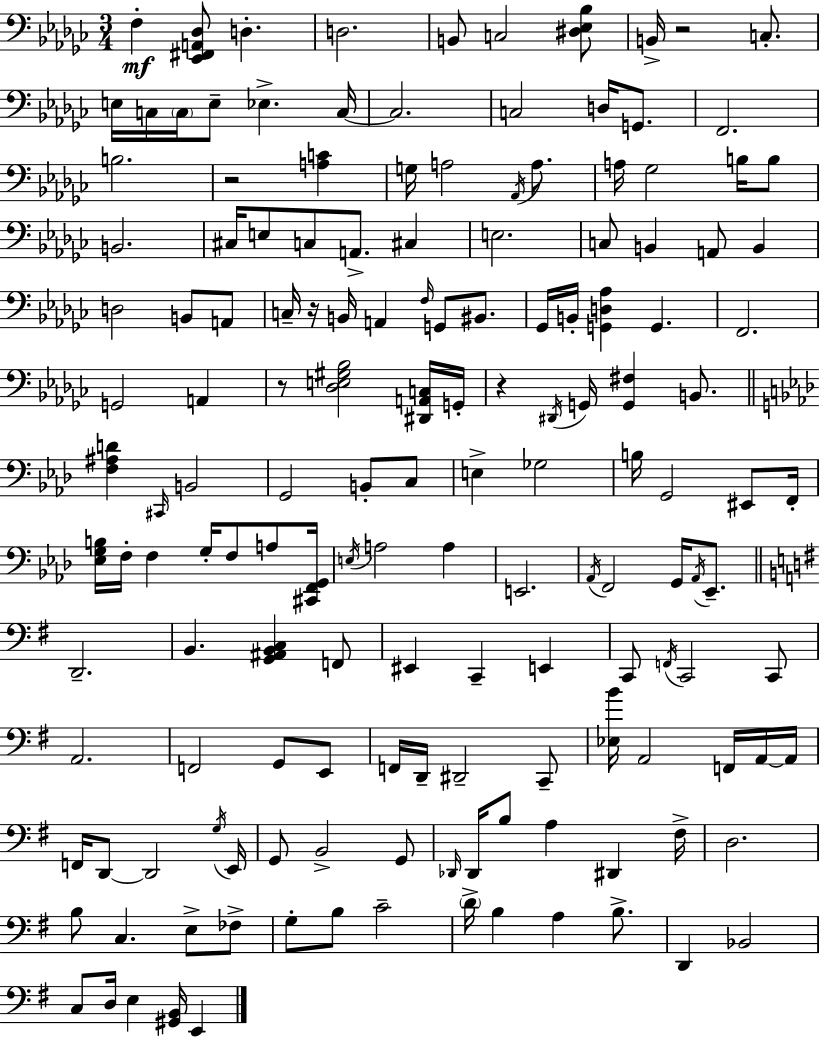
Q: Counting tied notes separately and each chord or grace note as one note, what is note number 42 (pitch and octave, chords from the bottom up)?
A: D3